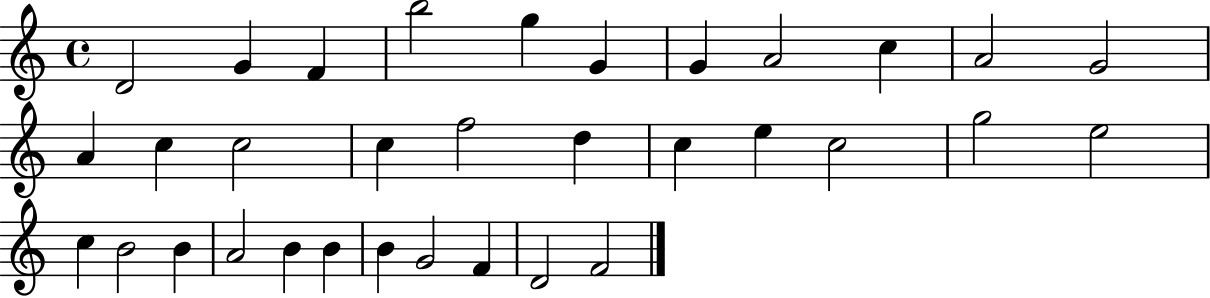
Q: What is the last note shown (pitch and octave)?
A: F4